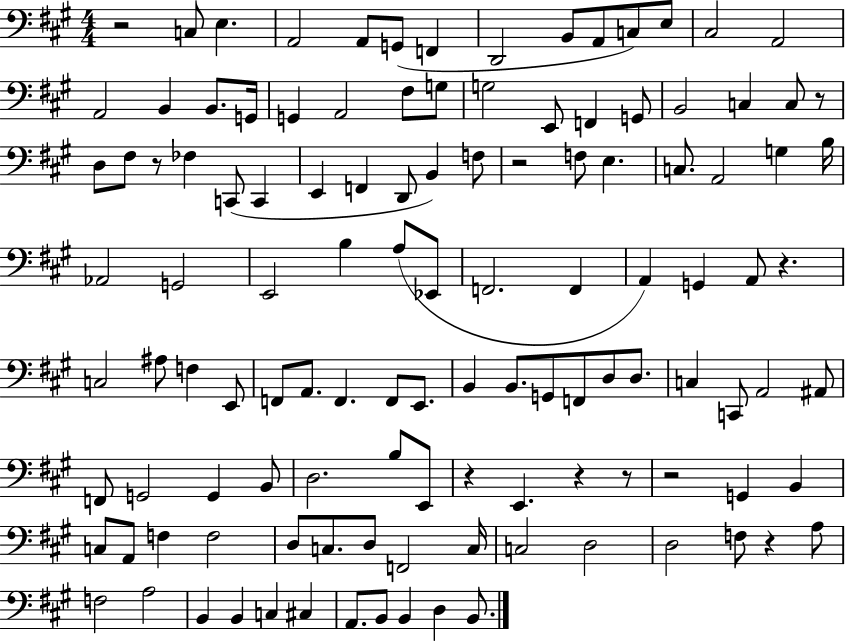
R/h C3/e E3/q. A2/h A2/e G2/e F2/q D2/h B2/e A2/e C3/e E3/e C#3/h A2/h A2/h B2/q B2/e. G2/s G2/q A2/h F#3/e G3/e G3/h E2/e F2/q G2/e B2/h C3/q C3/e R/e D3/e F#3/e R/e Fb3/q C2/e C2/q E2/q F2/q D2/e B2/q F3/e R/h F3/e E3/q. C3/e. A2/h G3/q B3/s Ab2/h G2/h E2/h B3/q A3/e Eb2/e F2/h. F2/q A2/q G2/q A2/e R/q. C3/h A#3/e F3/q E2/e F2/e A2/e. F2/q. F2/e E2/e. B2/q B2/e. G2/e F2/e D3/e D3/e. C3/q C2/e A2/h A#2/e F2/e G2/h G2/q B2/e D3/h. B3/e E2/e R/q E2/q. R/q R/e R/h G2/q B2/q C3/e A2/e F3/q F3/h D3/e C3/e. D3/e F2/h C3/s C3/h D3/h D3/h F3/e R/q A3/e F3/h A3/h B2/q B2/q C3/q C#3/q A2/e. B2/e B2/q D3/q B2/e.